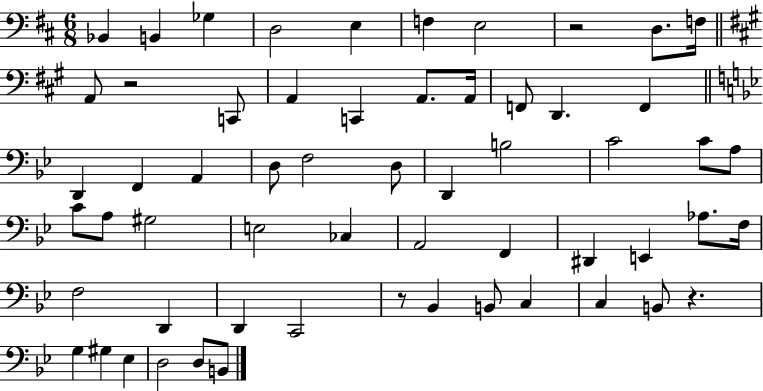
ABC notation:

X:1
T:
M:6/8
L:1/8
K:D clef=bass
_B,,2 =B,,2 _G,2 | D,4 E,2 | =F,2 E,4 | z4 D,3/2 =F,/2 ||
K:A clef=bass
A,, z4 =C,, | A,,2 =C,,2 A,,3/2 A,,/2 | =F,, D,,3 =F,,2 ||
K:Bb clef=bass
D,,2 F,,2 A,,2 | D, F,4 D, | D,,2 =B,4 | C4 C A, |
C A, ^G,4 | =E,4 _C,2 | A,,4 F,,2 | ^D,,2 =E,,2 _A,3/2 F,/2 |
F,4 D,,2 | D,,2 C,,4 | z B,,2 =B,, C,2 | C,2 =B,, z3 |
G,2 ^G,2 E,2 | D,4 D, =B,, |]